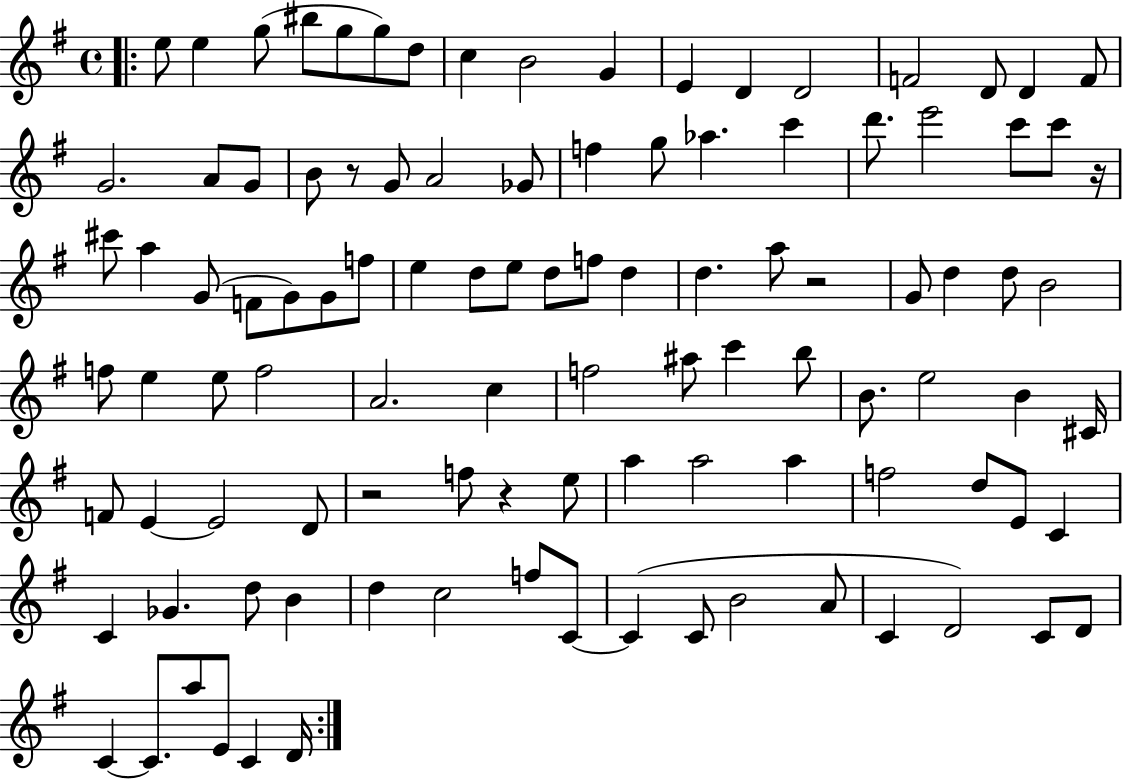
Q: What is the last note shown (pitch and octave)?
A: D4